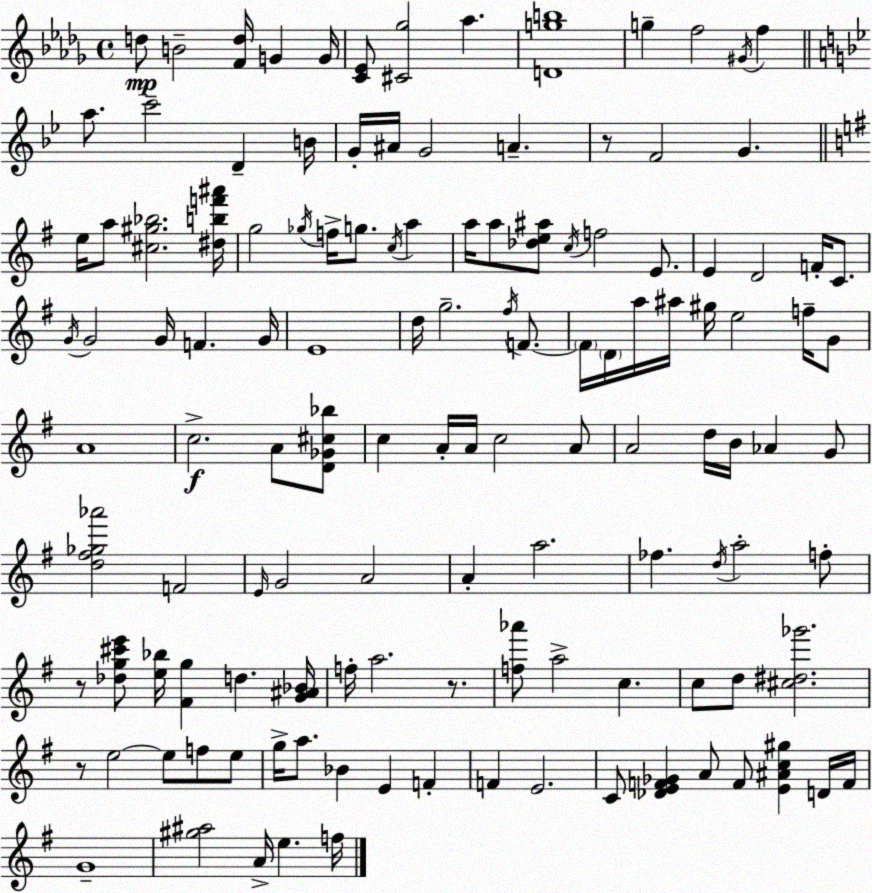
X:1
T:
M:C
L:1/8
K:Bbm
!mp!=d !tenuto!=B4 [F=d]/2 =G2 =G/2 | [CE] [^Cg]4 a3 | [=D=g=b]8 | !tenuto!=g2 f4 {/^G/2} f2 ||
K:Bb
a3/2 !tenuto!c'4 !tenuto!D2 =B/2 | .G/2 ^A/2 G4 !tenuto!=A3 | z F4 G3 ||
K:G
e/2 a [^c^g_b]6 [^d=b=f'^a']/2 | g4 {/_g/2} !accent!=f/2 =g3/2 {/c/2} a2 | a/2 a [_de^a] {/c/2} =f4 E3/2 | E2 D4 .=F/2 C3/2 |
{/G/2} G4 G/2 =F3 G/2 | E8 | d/2 !tenuto!g6 {/f/2} =F3/2- | =F/2 D/2 a/2 ^a/2 ^g/2 e4 !tenuto!=f/2 =G |
A8 | !f!!accent!c6 A [D_G^c_b] | c2 .A/2 A/2 c4 A | A4 d/2 B/2 _A2 G |
[df_g_a']4 =F4 | {E/2} G4 A4 | .A2 a6 | _f3 {/d/2} .a4 .=f |
z [_dg^c'e'] [e_b]/2 [Fg]2 =d3 [G^A_B]/2 | .=f/2 a6 z3/2 | [=f_a'] !accent!=a4 c3 | c d [^c^d_g']6 |
z e4- e =f e | !accent!g/2 a3/2 _B2 E2 .=F2 | =F2 E6 | C [_DE=F_G]2 A =F [E^Ac^g]2 =D/2 =F/2 |
!tenuto!G8 | [^g^a]4 !accent!=A/2 e3 =f/2 |]